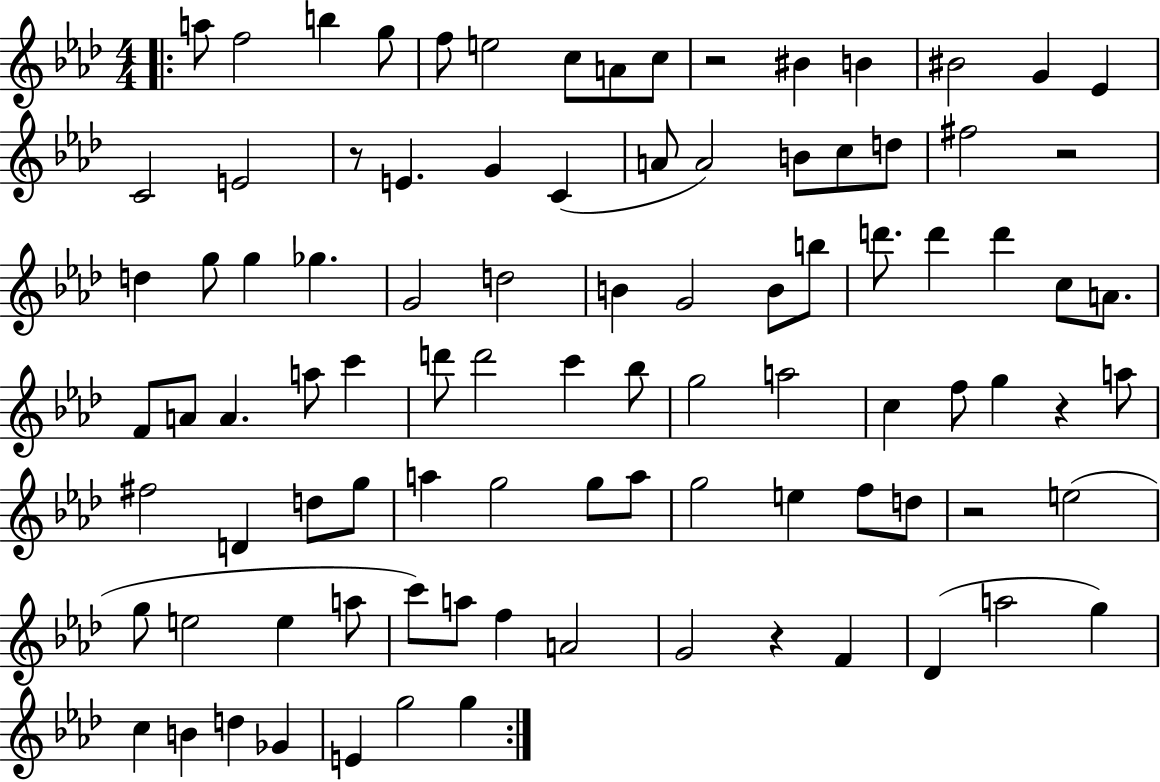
X:1
T:
M:4/4
L:1/8
K:Ab
|: =a f4 =b2 g | f =e4 c =A c | z4 ^B2 =B2 | ^B4 G2 E2 |
C4 =E4 | z =E3 G2 (C2 | =A =A4) =B c =d | ^f4 z4 |
=d2 g g2 _g3 | G4 =d4 | =B2 G4 =B =b | =d'3/2 =d'2 =d'2 c =A3/2 |
F =A =A3 =a c'2 | =d' =d'4 c'2 b | g4 =a4 | c2 f g2 z2 =a |
^f4 =D2 =d g | =a2 g4 g =a | g4 =e2 f =d | z4 (=e4 |
g =e4 =e2 =a | c') =a f2 =A4 | G4 z2 F2 | (D2 =a4 g2) |
c2 =B2 =d2 _G2 | =E2 g4 g2 :|